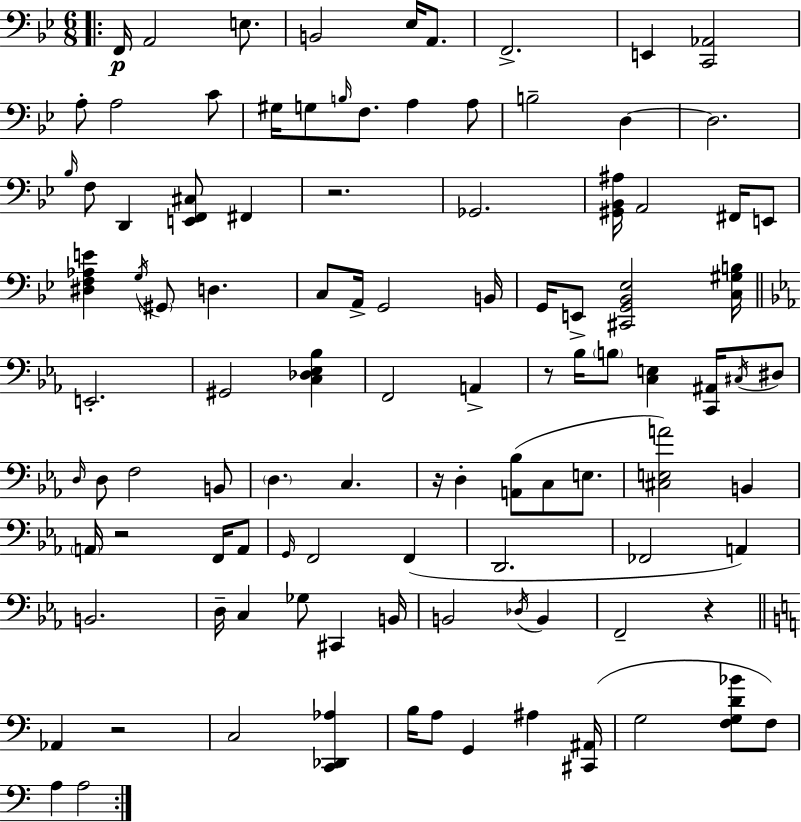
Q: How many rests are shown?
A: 6